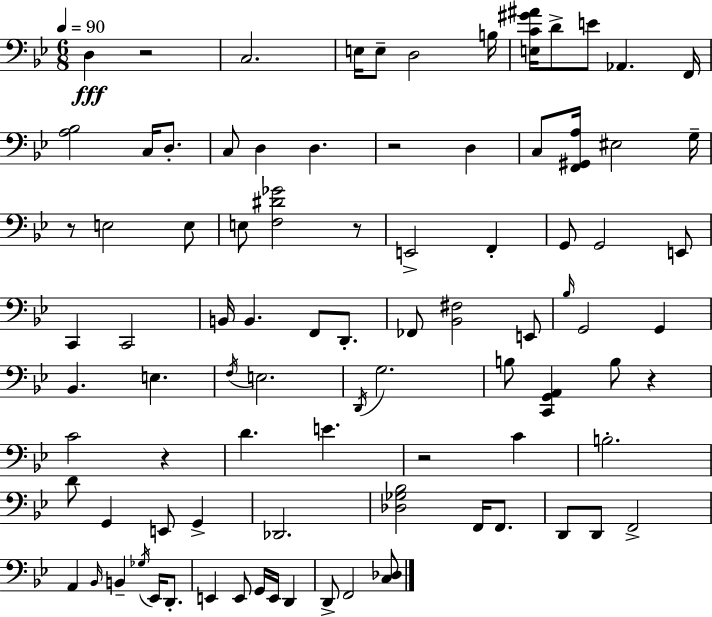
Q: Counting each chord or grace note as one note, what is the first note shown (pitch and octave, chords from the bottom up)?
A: D3